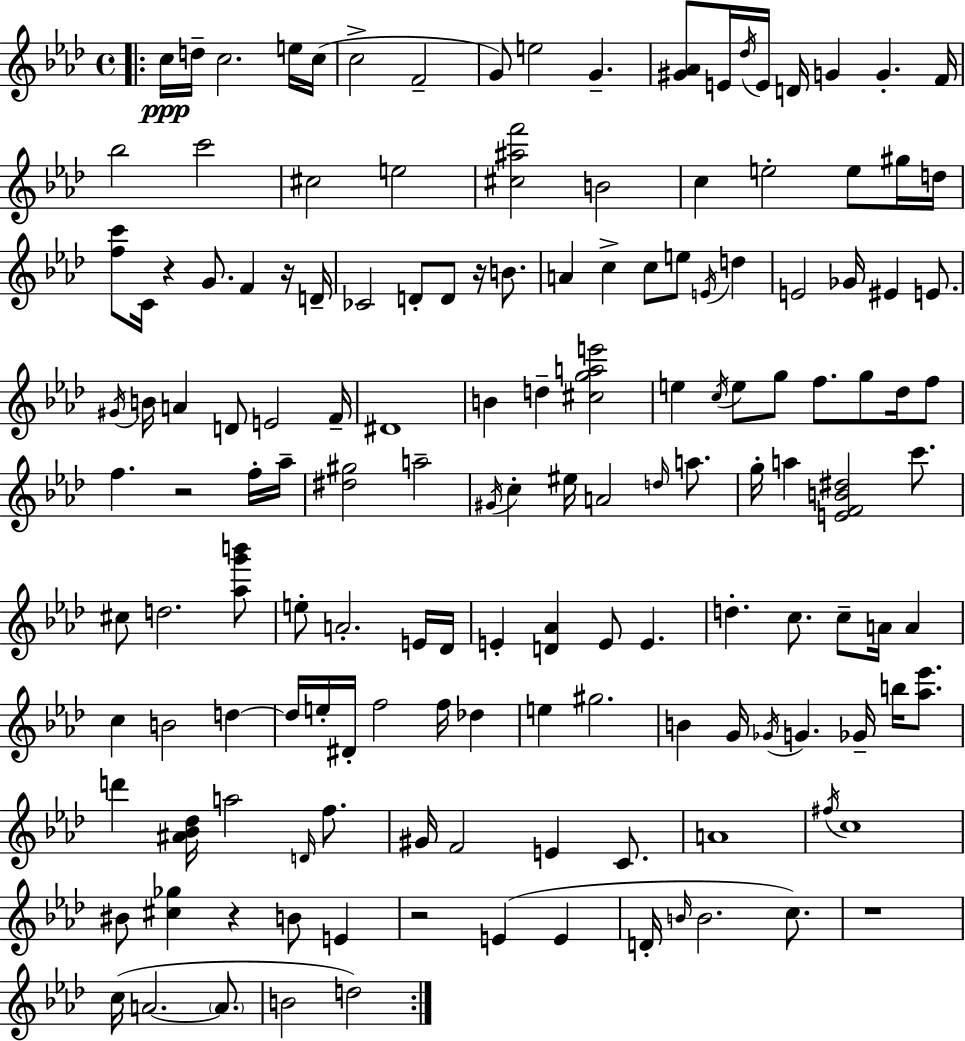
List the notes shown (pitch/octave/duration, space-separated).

C5/s D5/s C5/h. E5/s C5/s C5/h F4/h G4/e E5/h G4/q. [G#4,Ab4]/e E4/s {Db5/s} E4/s D4/s G4/q G4/q. F4/s Bb5/h C6/h C#5/h E5/h [C#5,A#5,F6]/h B4/h C5/q E5/h E5/e G#5/s D5/s [F5,C6]/e C4/s R/q G4/e. F4/q R/s D4/s Cb4/h D4/e D4/e R/s B4/e. A4/q C5/q C5/e E5/e {E4/s} D5/q E4/h Gb4/s E#4/q E4/e. {G#4/s} B4/s A4/q D4/e E4/h F4/s D#4/w B4/q D5/q [C#5,G5,A5,E6]/h E5/q {C5/s} E5/e G5/e F5/e. G5/e Db5/s F5/e F5/q. R/h F5/s Ab5/s [D#5,G#5]/h A5/h {G#4/s} C5/q E#5/s A4/h {D5/s} A5/e. G5/s A5/q [E4,F4,B4,D#5]/h C6/e. C#5/e D5/h. [Ab5,G6,B6]/e E5/e A4/h. E4/s Db4/s E4/q [D4,Ab4]/q E4/e E4/q. D5/q. C5/e. C5/e A4/s A4/q C5/q B4/h D5/q D5/s E5/s D#4/s F5/h F5/s Db5/q E5/q G#5/h. B4/q G4/s {Gb4/s} G4/q. Gb4/s B5/s [Ab5,Eb6]/e. D6/q [A#4,Bb4,Db5]/s A5/h {D4/s} F5/e. G#4/s F4/h E4/q C4/e. A4/w {F#5/s} C5/w B#4/e [C#5,Gb5]/q R/q B4/e E4/q R/h E4/q E4/q D4/s {B4/s} B4/h. C5/e. R/w C5/s A4/h. A4/e. B4/h D5/h